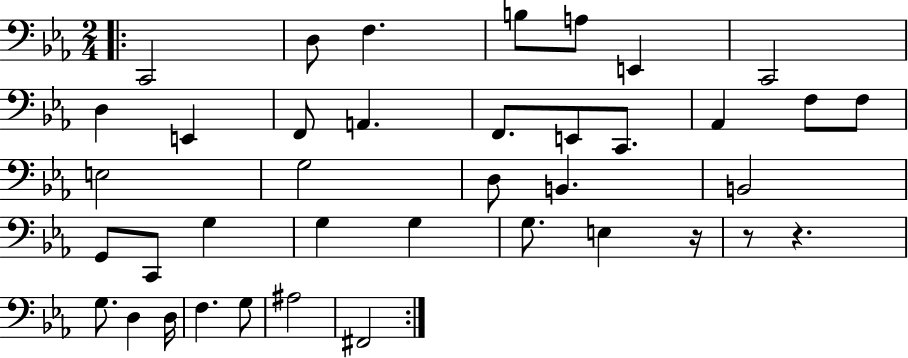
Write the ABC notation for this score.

X:1
T:
M:2/4
L:1/8
K:Eb clef=bass
|: C,,4 | D, F,3 | =B, =A, =E,,2 | C,,4 |
D,2 =E,,2 | F,, =A,,3 | F,,3/2 =E,, C,,3/2 | A,,2 F, F, |
=E,4 | G,4 | D, =B,,3 | =B,,4 |
G,, C,, G,2 | G,2 G,2 | G,3/2 =E,2 z/2 | z z3 |
G,3/2 D,2 D,/2 | F,3 G, | ^A,4 | ^F,,4 :|